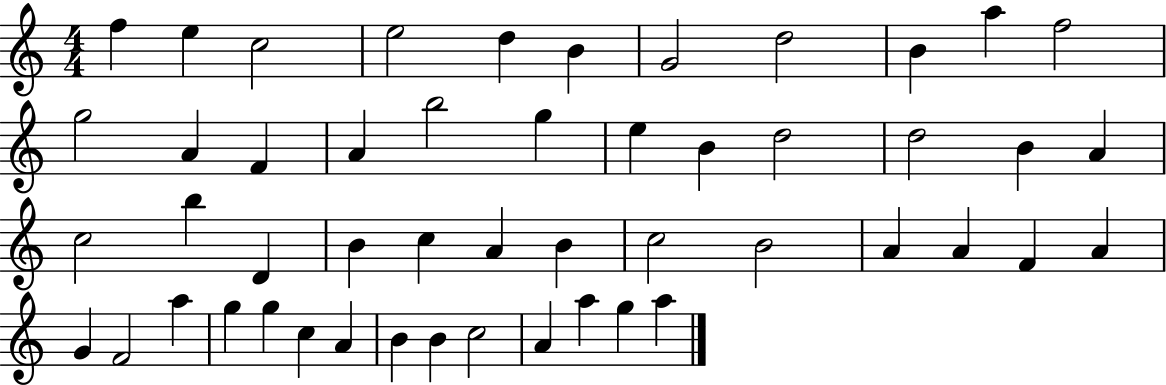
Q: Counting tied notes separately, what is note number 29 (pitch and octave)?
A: A4